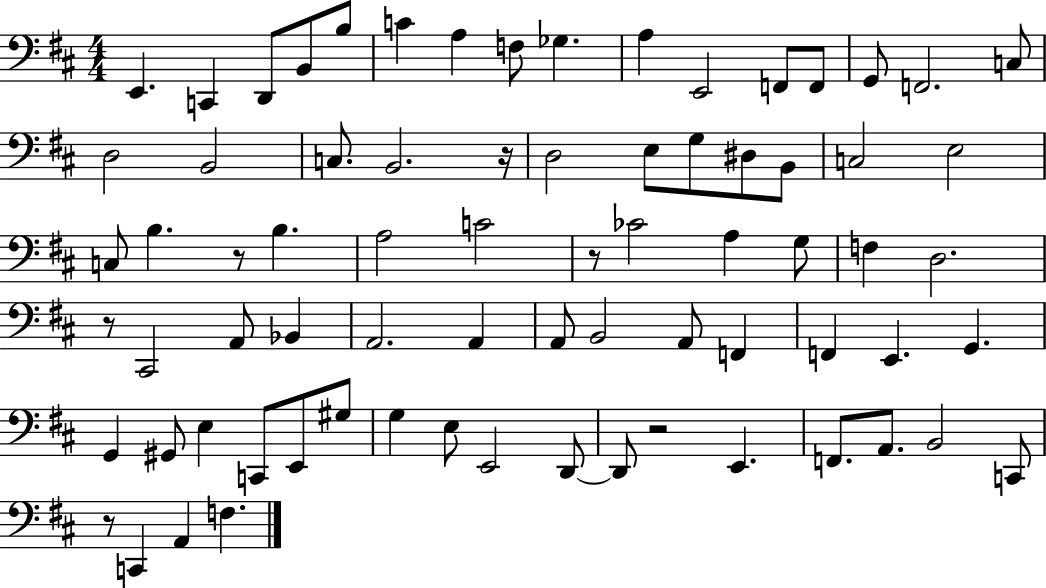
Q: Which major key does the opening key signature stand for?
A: D major